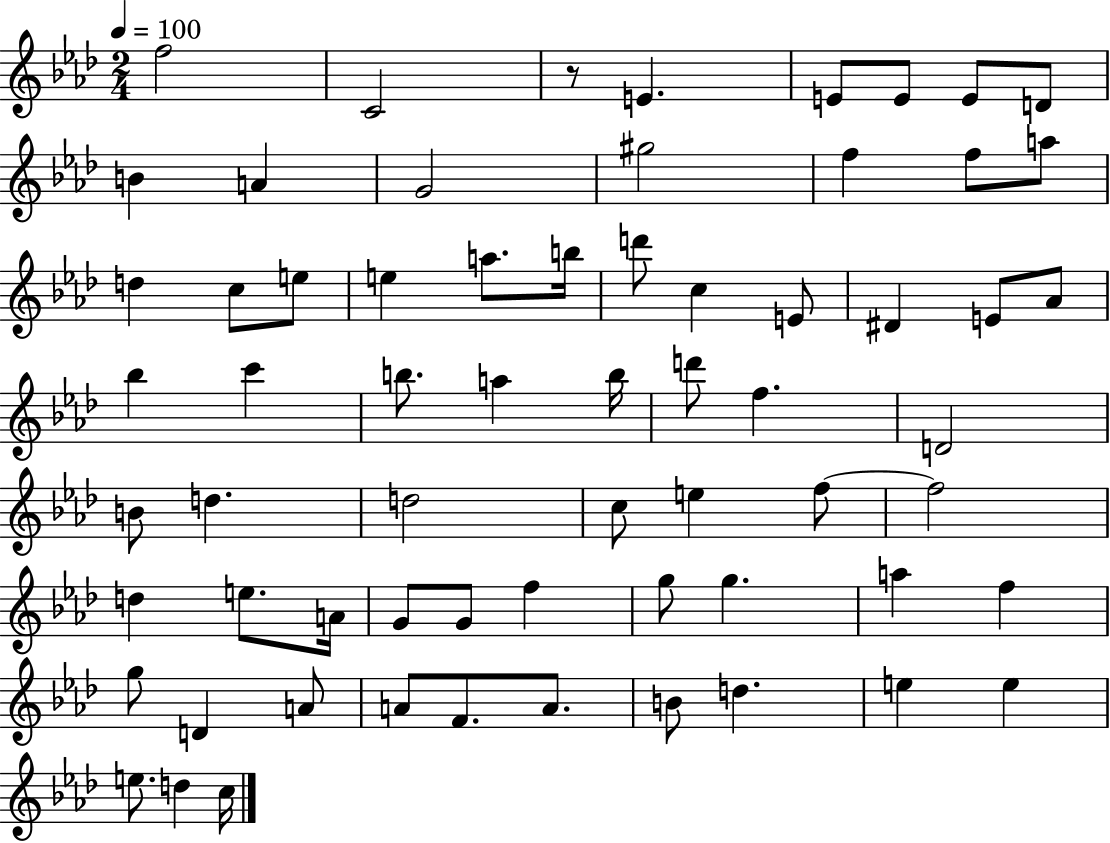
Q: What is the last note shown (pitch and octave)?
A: C5